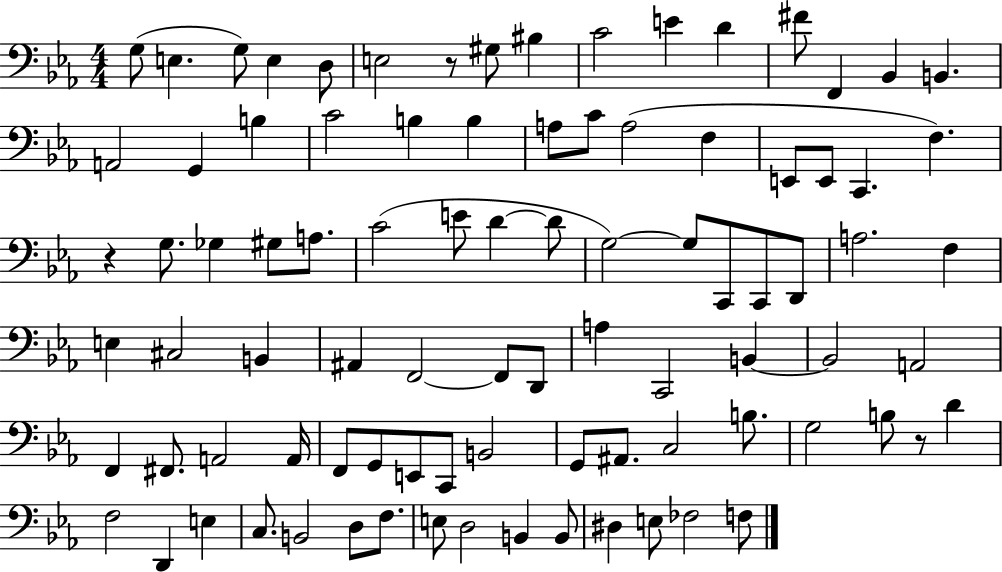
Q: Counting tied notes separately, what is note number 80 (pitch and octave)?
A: E3